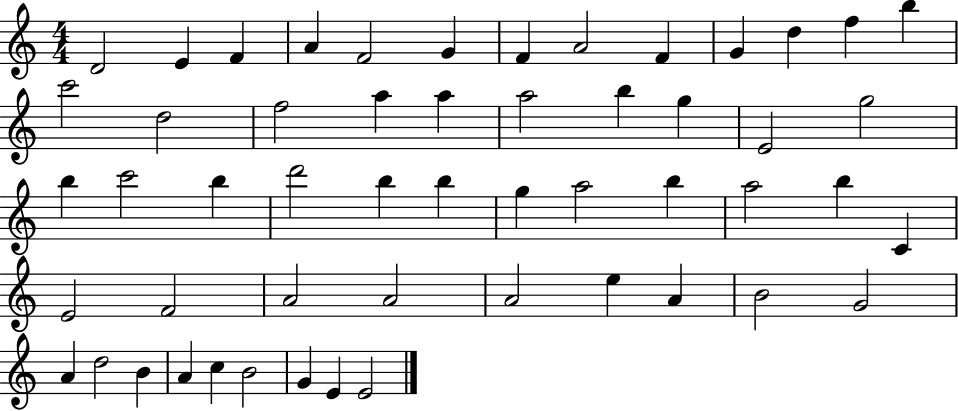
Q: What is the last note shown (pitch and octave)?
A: E4